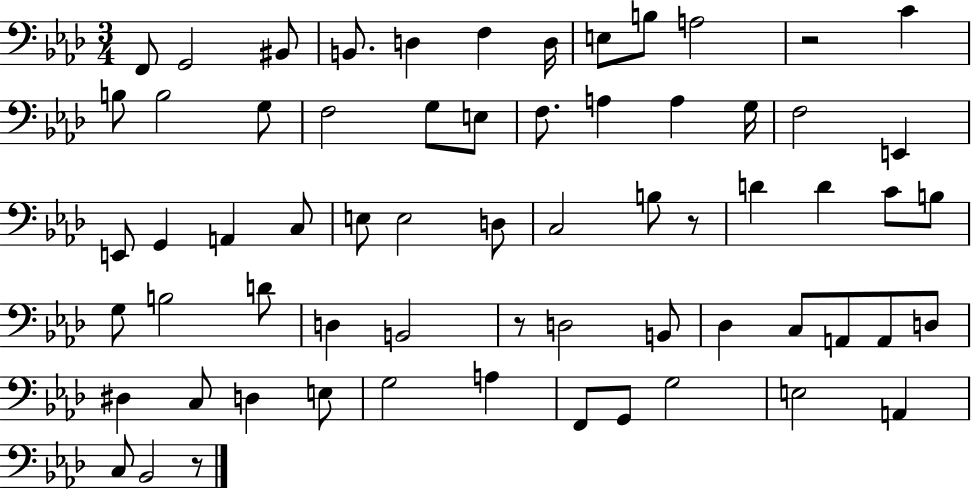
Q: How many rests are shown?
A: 4